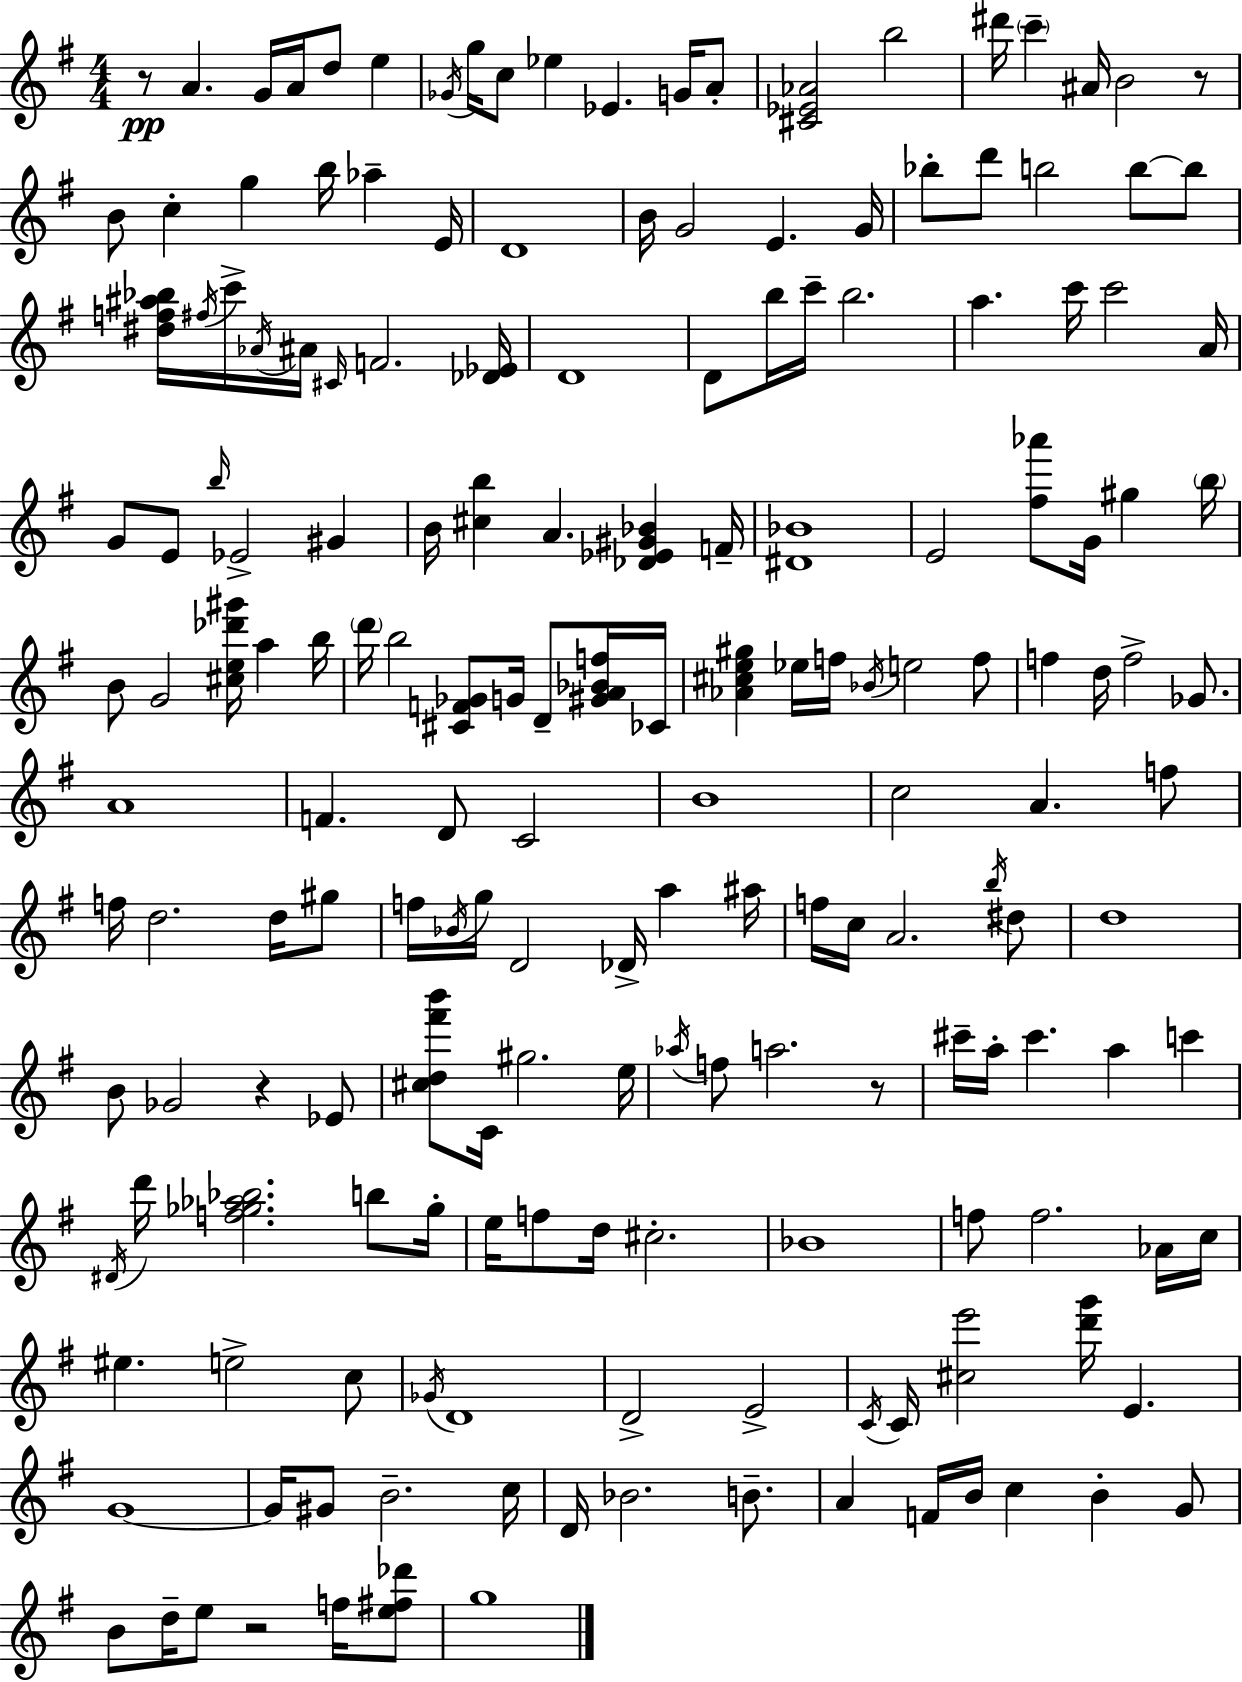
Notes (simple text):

R/e A4/q. G4/s A4/s D5/e E5/q {Gb4/s} G5/s C5/e Eb5/q Eb4/q. G4/s A4/e [C#4,Eb4,Ab4]/h B5/h D#6/s C6/q A#4/s B4/h R/e B4/e C5/q G5/q B5/s Ab5/q E4/s D4/w B4/s G4/h E4/q. G4/s Bb5/e D6/e B5/h B5/e B5/e [D#5,F5,A#5,Bb5]/s {F#5/s} C6/s {Ab4/s} A#4/s {C#4/s} F4/h. [Db4,Eb4]/s D4/w D4/e B5/s C6/s B5/h. A5/q. C6/s C6/h A4/s G4/e E4/e {B5/s} Eb4/h G#4/q B4/s [C#5,B5]/q A4/q. [Db4,Eb4,G#4,Bb4]/q F4/s [D#4,Bb4]/w E4/h [F#5,Ab6]/e G4/s G#5/q B5/s B4/e G4/h [C#5,E5,Db6,G#6]/s A5/q B5/s D6/s B5/h [C#4,F4,Gb4]/e G4/s D4/e [G#4,A4,Bb4,F5]/s Cb4/s [Ab4,C#5,E5,G#5]/q Eb5/s F5/s {Bb4/s} E5/h F5/e F5/q D5/s F5/h Gb4/e. A4/w F4/q. D4/e C4/h B4/w C5/h A4/q. F5/e F5/s D5/h. D5/s G#5/e F5/s {Bb4/s} G5/s D4/h Db4/s A5/q A#5/s F5/s C5/s A4/h. {B5/s} D#5/e D5/w B4/e Gb4/h R/q Eb4/e [C#5,D5,F#6,B6]/e C4/s G#5/h. E5/s {Ab5/s} F5/e A5/h. R/e C#6/s A5/s C#6/q. A5/q C6/q {D#4/s} D6/s [F5,Gb5,Ab5,Bb5]/h. B5/e Gb5/s E5/s F5/e D5/s C#5/h. Bb4/w F5/e F5/h. Ab4/s C5/s E#5/q. E5/h C5/e {Gb4/s} D4/w D4/h E4/h {C4/s} C4/s [C#5,E6]/h [D6,G6]/s E4/q. G4/w G4/s G#4/e B4/h. C5/s D4/s Bb4/h. B4/e. A4/q F4/s B4/s C5/q B4/q G4/e B4/e D5/s E5/e R/h F5/s [E5,F#5,Db6]/e G5/w